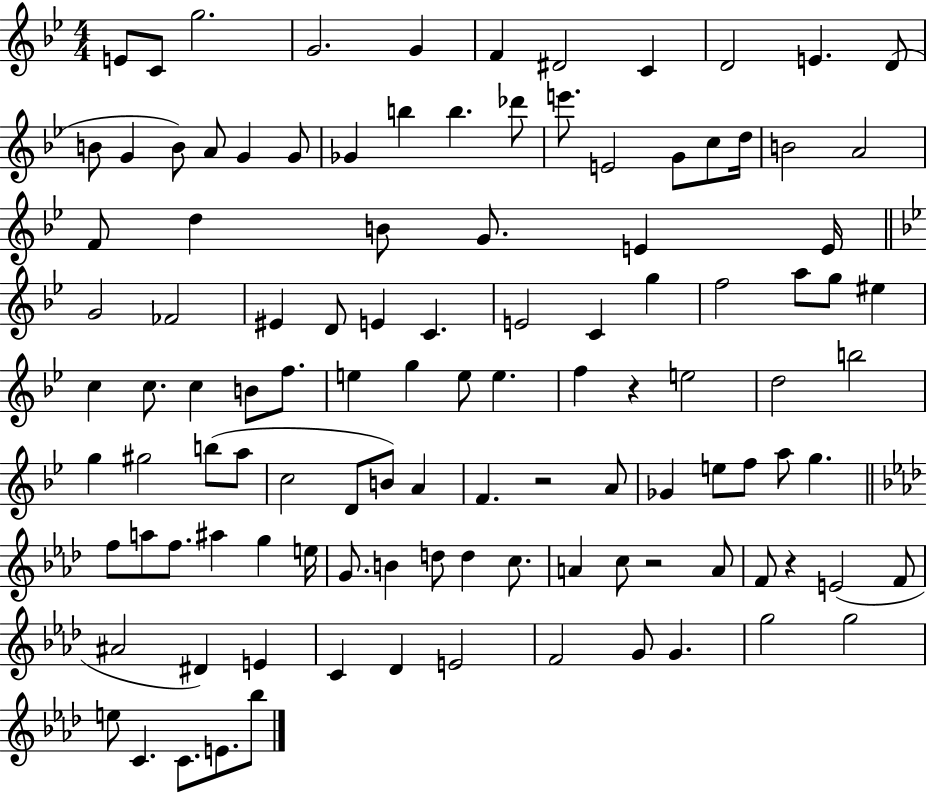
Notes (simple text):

E4/e C4/e G5/h. G4/h. G4/q F4/q D#4/h C4/q D4/h E4/q. D4/e B4/e G4/q B4/e A4/e G4/q G4/e Gb4/q B5/q B5/q. Db6/e E6/e. E4/h G4/e C5/e D5/s B4/h A4/h F4/e D5/q B4/e G4/e. E4/q E4/s G4/h Fb4/h E#4/q D4/e E4/q C4/q. E4/h C4/q G5/q F5/h A5/e G5/e E#5/q C5/q C5/e. C5/q B4/e F5/e. E5/q G5/q E5/e E5/q. F5/q R/q E5/h D5/h B5/h G5/q G#5/h B5/e A5/e C5/h D4/e B4/e A4/q F4/q. R/h A4/e Gb4/q E5/e F5/e A5/e G5/q. F5/e A5/e F5/e. A#5/q G5/q E5/s G4/e. B4/q D5/e D5/q C5/e. A4/q C5/e R/h A4/e F4/e R/q E4/h F4/e A#4/h D#4/q E4/q C4/q Db4/q E4/h F4/h G4/e G4/q. G5/h G5/h E5/e C4/q. C4/e. E4/e. Bb5/e